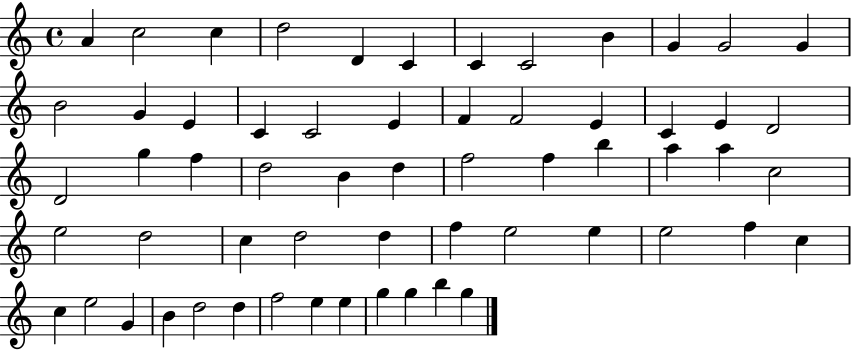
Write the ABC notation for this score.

X:1
T:
M:C
L:1/8
K:C
A2 c4 c2 | d4 D2 C2 | C2 C4 B2 | G2 G4 G2 |
B4 G2 E2 | C2 C4 E2 | F2 F4 E2 | C2 E2 D4 |
D4 g2 f2 | d4 B2 d2 | f4 f2 b2 | a2 a2 c4 |
e4 d4 | c2 d4 d2 | f2 e4 e2 | e4 f2 c2 |
c2 e4 G2 | B2 d4 d2 | f4 e2 e2 | g2 g2 b2 g2 |]